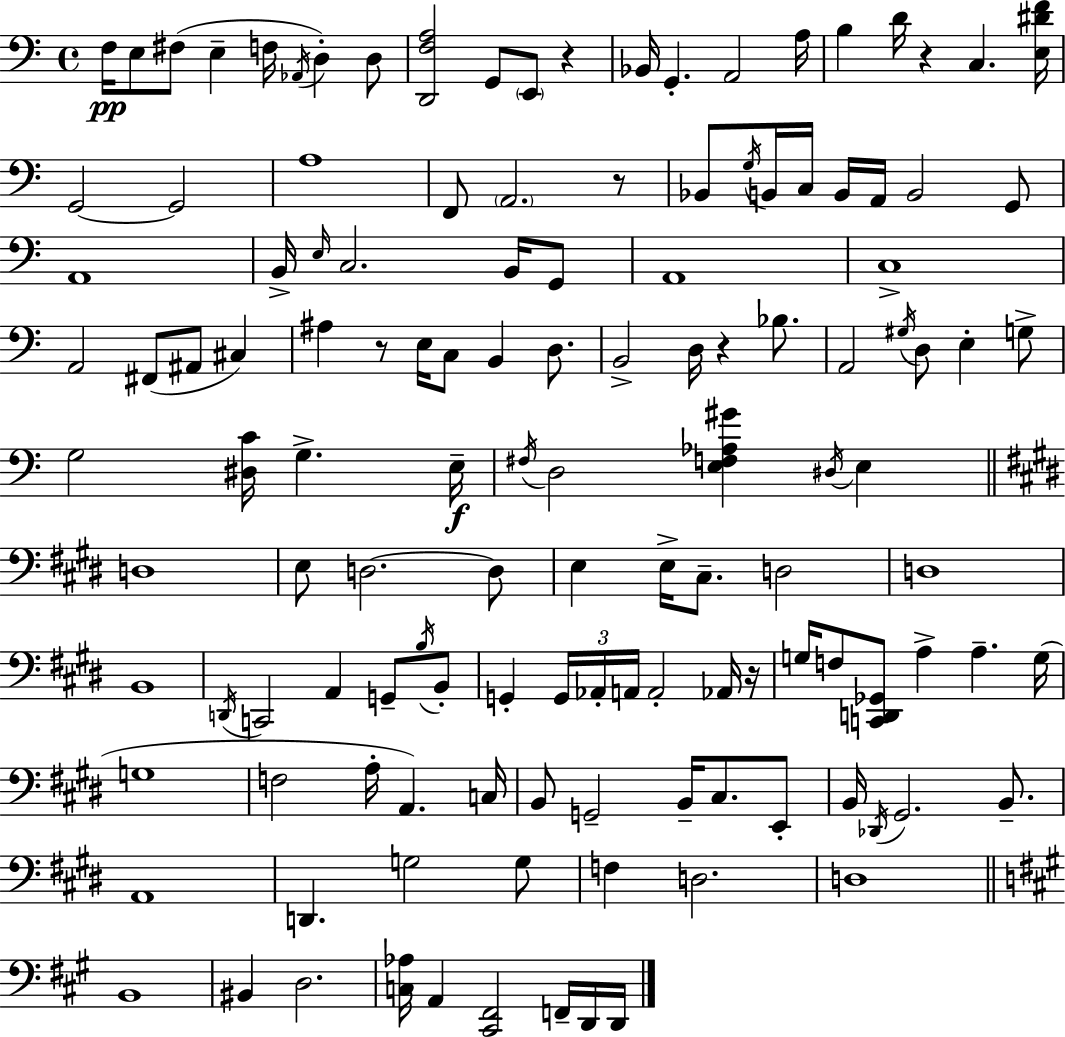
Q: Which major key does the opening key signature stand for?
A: C major